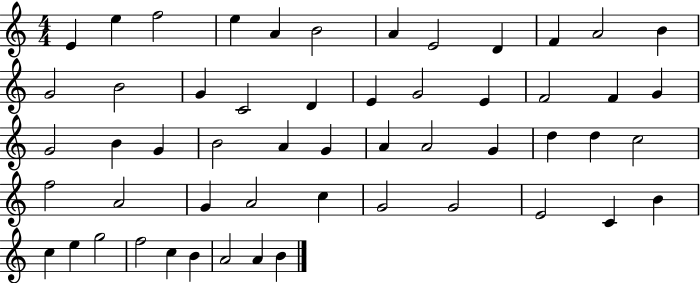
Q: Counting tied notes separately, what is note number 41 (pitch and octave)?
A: G4